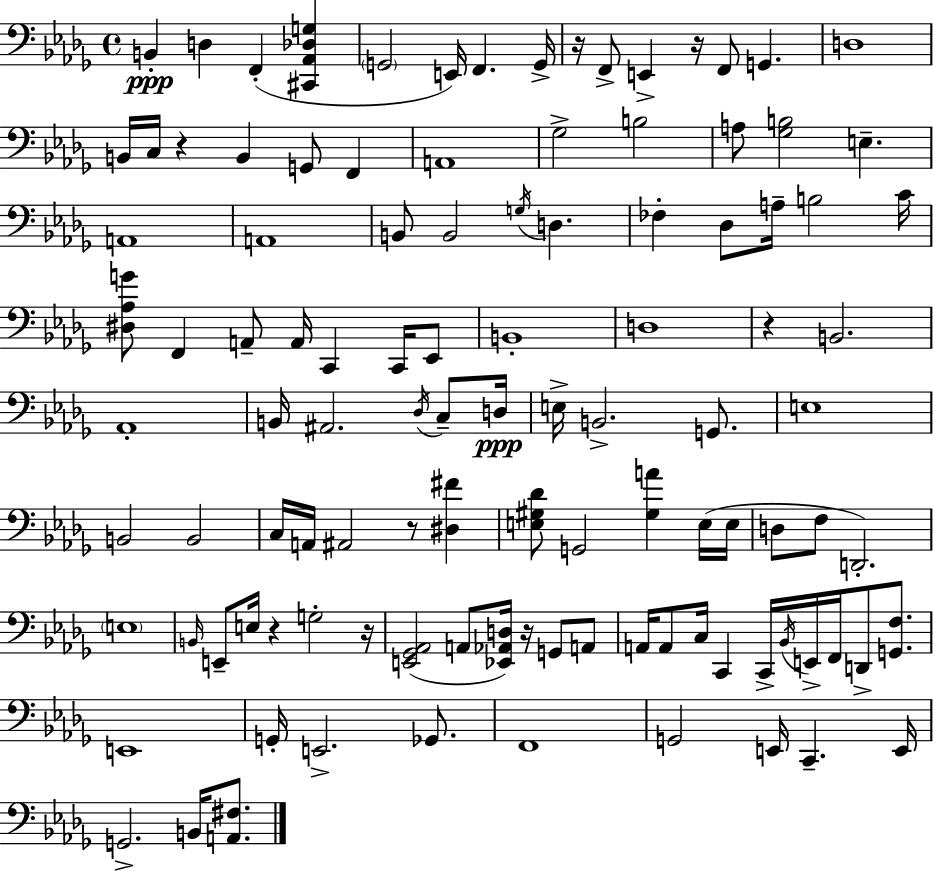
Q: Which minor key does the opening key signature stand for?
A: Bb minor